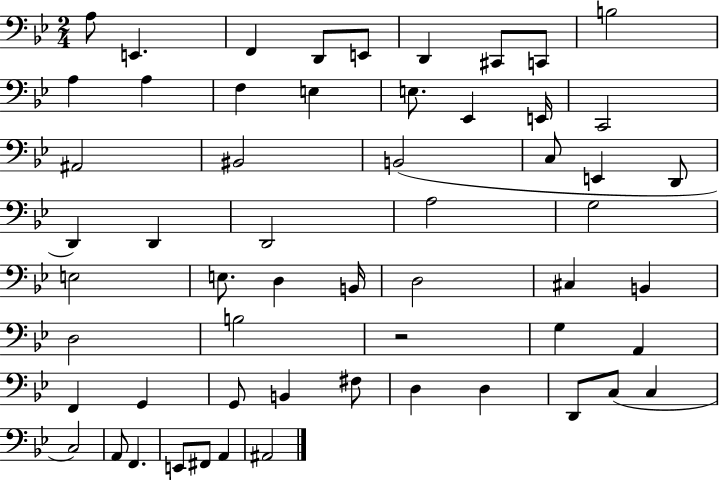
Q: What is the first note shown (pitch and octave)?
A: A3